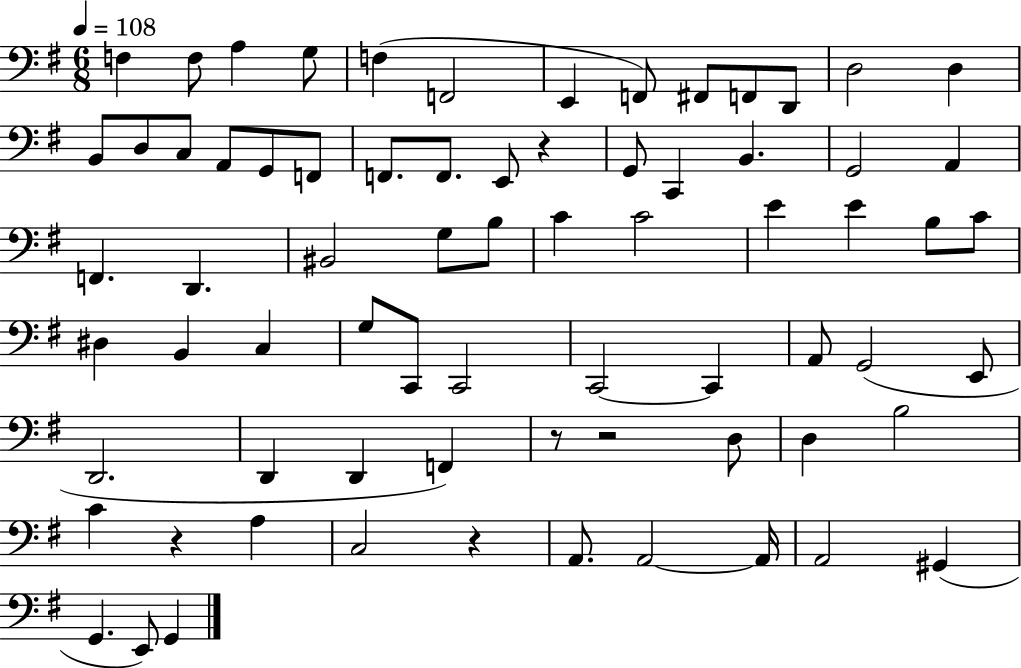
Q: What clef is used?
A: bass